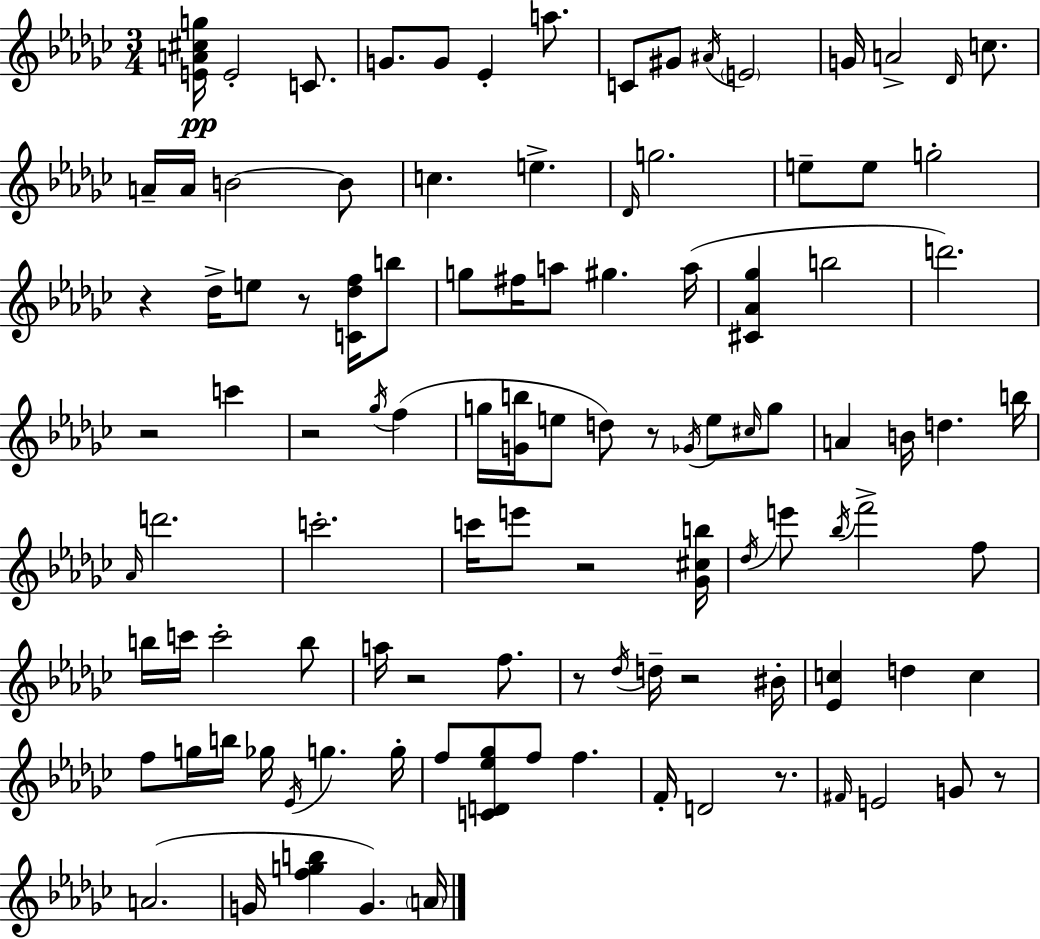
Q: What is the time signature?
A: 3/4